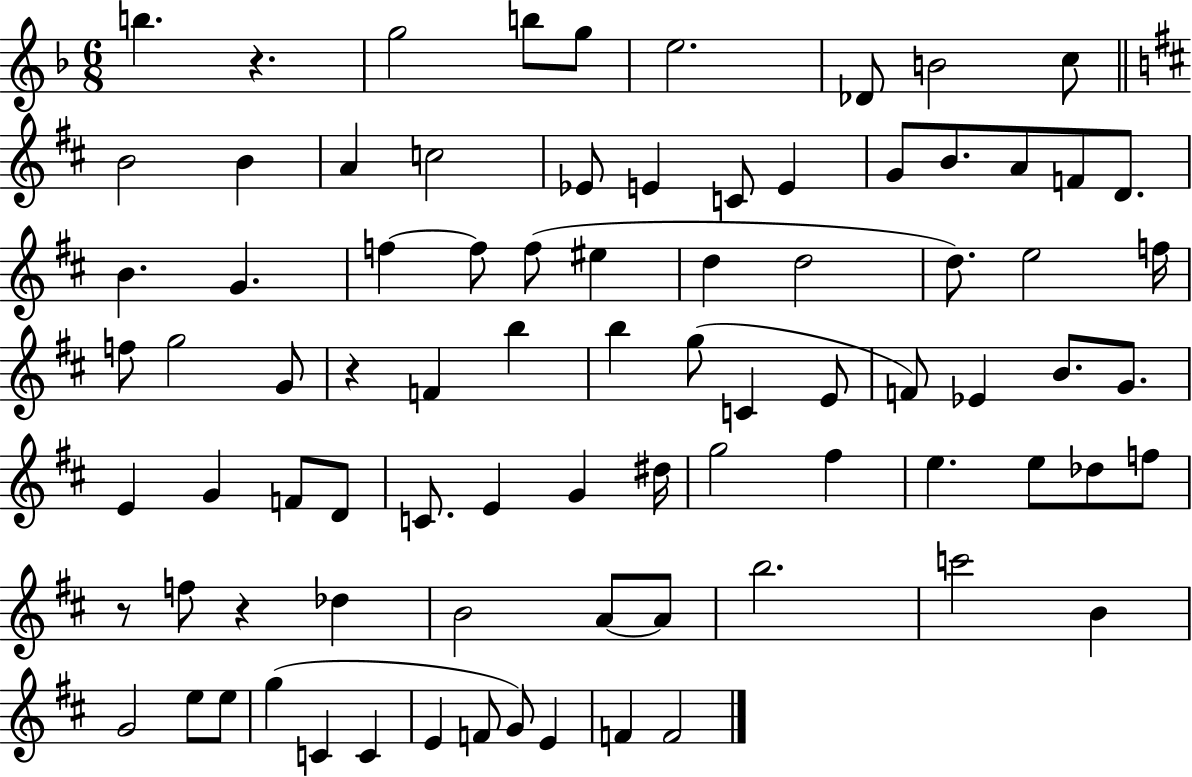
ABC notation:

X:1
T:
M:6/8
L:1/8
K:F
=b3 z3 | g4 =b g | e6 | _D =B4 c ||
K:Bm
B4 B2 | A2 =c4 | _E =E2 =C =E2 | G B3/2 A =F D3/2 |
B3 G3 | =f2- =f (=f ^e2 | d2 d4 | d3/2) e4 =f/2 |
=f g4 G | z2 =F2 b2 | b2 (g =C2 E | =F) _E2 B3/2 G3/2 |
E2 G2 =F D | =C3/2 E2 G2 ^d/2 | g4 f2 | e3 e _d =f |
z =f z2 _d2 | B4 A- A | b6 | =c'4 B2 |
G4 e e | (g2 =C2 =C2 | E2 =F G) E2 | =F2 =F4 |]